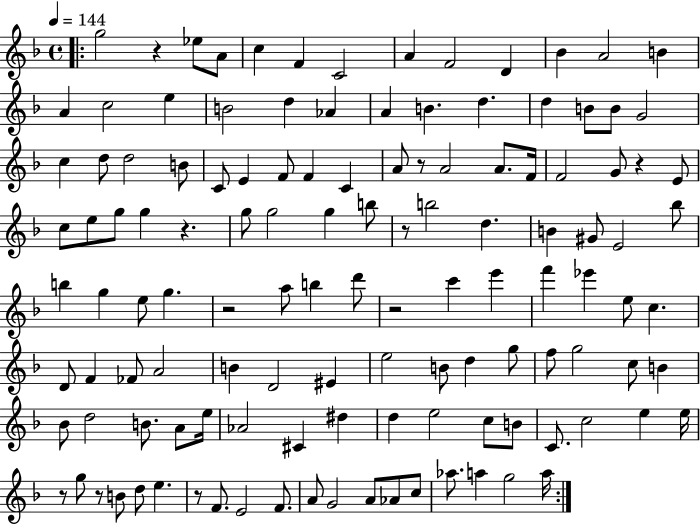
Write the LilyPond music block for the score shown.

{
  \clef treble
  \time 4/4
  \defaultTimeSignature
  \key f \major
  \tempo 4 = 144
  \repeat volta 2 { \bar ".|:" g''2 r4 ees''8 a'8 | c''4 f'4 c'2 | a'4 f'2 d'4 | bes'4 a'2 b'4 | \break a'4 c''2 e''4 | b'2 d''4 aes'4 | a'4 b'4. d''4. | d''4 b'8 b'8 g'2 | \break c''4 d''8 d''2 b'8 | c'8 e'4 f'8 f'4 c'4 | a'8 r8 a'2 a'8. f'16 | f'2 g'8 r4 e'8 | \break c''8 e''8 g''8 g''4 r4. | g''8 g''2 g''4 b''8 | r8 b''2 d''4. | b'4 gis'8 e'2 bes''8 | \break b''4 g''4 e''8 g''4. | r2 a''8 b''4 d'''8 | r2 c'''4 e'''4 | f'''4 ees'''4 e''8 c''4. | \break d'8 f'4 fes'8 a'2 | b'4 d'2 eis'4 | e''2 b'8 d''4 g''8 | f''8 g''2 c''8 b'4 | \break bes'8 d''2 b'8. a'8 e''16 | aes'2 cis'4 dis''4 | d''4 e''2 c''8 b'8 | c'8. c''2 e''4 e''16 | \break r8 g''8 r8 b'8 d''8 e''4. | r8 f'8. e'2 f'8. | a'8 g'2 a'8 aes'8 c''8 | aes''8. a''4 g''2 a''16 | \break }
}